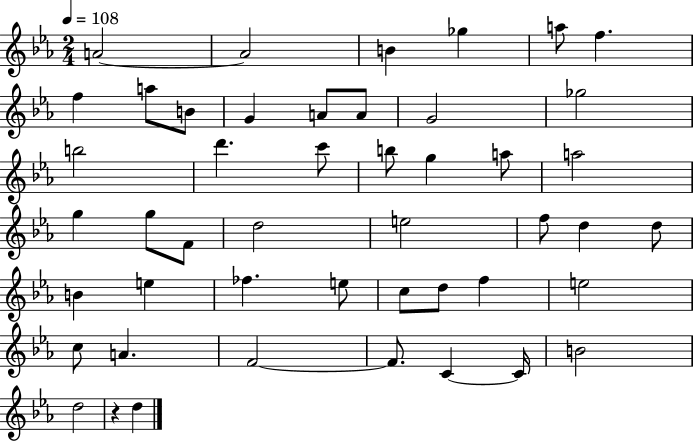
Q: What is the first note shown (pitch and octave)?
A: A4